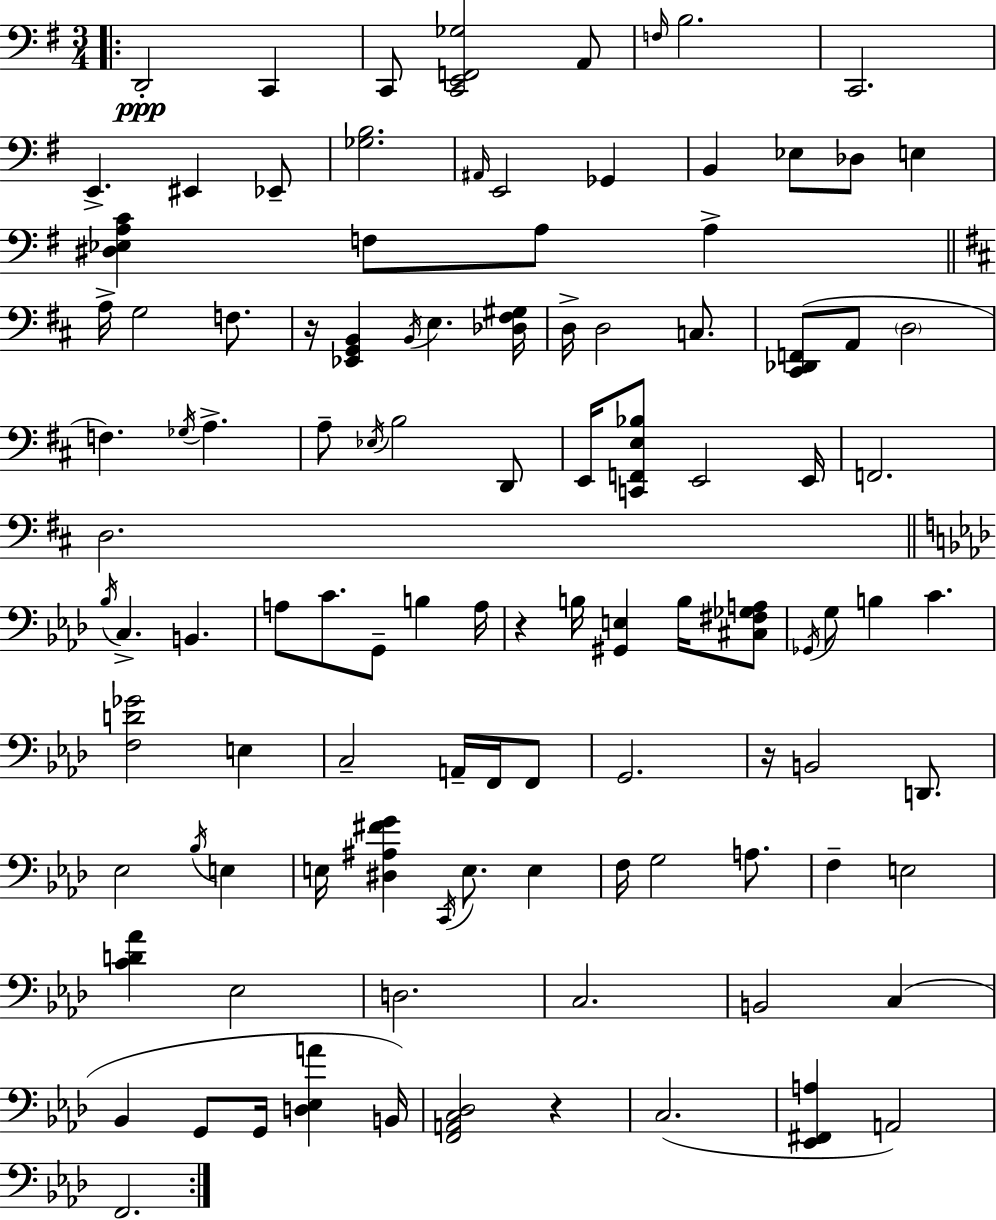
D2/h C2/q C2/e [C2,E2,F2,Gb3]/h A2/e {F3/s} B3/h. C2/h. E2/q. E#2/q Eb2/e [Gb3,B3]/h. {A#2/s} E2/h Gb2/q B2/q Eb3/e Db3/e E3/q [D#3,Eb3,A3,C4]/q F3/e A3/e A3/q A3/s G3/h F3/e. R/s [Eb2,G2,B2]/q {B2/s} E3/q. [Db3,F#3,G#3]/s D3/s D3/h C3/e. [C#2,Db2,F2]/e A2/e D3/h F3/q. {Gb3/s} A3/q. A3/e {Eb3/s} B3/h D2/e E2/s [C2,F2,E3,Bb3]/e E2/h E2/s F2/h. D3/h. {Bb3/s} C3/q. B2/q. A3/e C4/e. G2/e B3/q A3/s R/q B3/s [G#2,E3]/q B3/s [C#3,F#3,Gb3,A3]/e {Gb2/s} G3/e B3/q C4/q. [F3,D4,Gb4]/h E3/q C3/h A2/s F2/s F2/e G2/h. R/s B2/h D2/e. Eb3/h {Bb3/s} E3/q E3/s [D#3,A#3,F#4,G4]/q {C2/s} E3/e. E3/q F3/s G3/h A3/e. F3/q E3/h [C4,D4,Ab4]/q Eb3/h D3/h. C3/h. B2/h C3/q Bb2/q G2/e G2/s [D3,Eb3,A4]/q B2/s [F2,A2,C3,Db3]/h R/q C3/h. [Eb2,F#2,A3]/q A2/h F2/h.